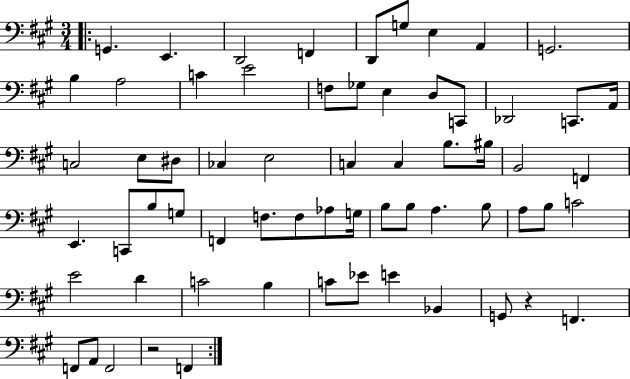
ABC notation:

X:1
T:
M:3/4
L:1/8
K:A clef=bass
|: =G,,3 E,,3 | D,,4 =F,,2 | D,, =G, E,2 A,,2 | =G,,6 |
B,2 A,4 | =C2 E4 | =F, _G, E,2 D, =C,, | _D,,4 =C,,3/2 A,,/2 |
=C,4 E, ^D, | _C,2 E,4 | =C,2 =C,2 B,3/2 ^B,/2 | B,,4 =F,,2 |
E,,3 =C,, B, =G, | =F,,2 =F,3/2 =F, _A, =G,/2 | B, B, A,3 B, | A, B, =C4 |
E4 D2 | =C4 B,2 | =C _E =E2 _B,,2 | =G,, z2 =F,,3 |
=F,, A,, =F,,4 | z4 =F,,2 :|